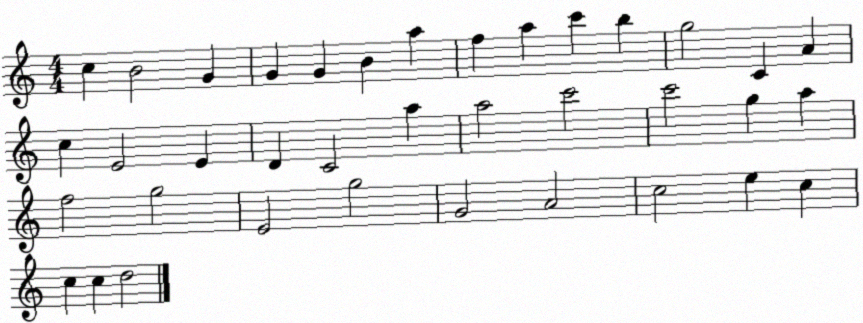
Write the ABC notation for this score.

X:1
T:
M:4/4
L:1/8
K:C
c2 B4 G2 | G2 G2 B2 a2 | f2 a2 c'2 b2 | g4 C2 A2 |
c2 E4 E2 | D2 C4 a2 | a4 c'4 | c'4 g2 a2 |
f4 g4 | E4 g4 | G4 A4 | c4 e2 c2 |
c2 c2 d4 |]